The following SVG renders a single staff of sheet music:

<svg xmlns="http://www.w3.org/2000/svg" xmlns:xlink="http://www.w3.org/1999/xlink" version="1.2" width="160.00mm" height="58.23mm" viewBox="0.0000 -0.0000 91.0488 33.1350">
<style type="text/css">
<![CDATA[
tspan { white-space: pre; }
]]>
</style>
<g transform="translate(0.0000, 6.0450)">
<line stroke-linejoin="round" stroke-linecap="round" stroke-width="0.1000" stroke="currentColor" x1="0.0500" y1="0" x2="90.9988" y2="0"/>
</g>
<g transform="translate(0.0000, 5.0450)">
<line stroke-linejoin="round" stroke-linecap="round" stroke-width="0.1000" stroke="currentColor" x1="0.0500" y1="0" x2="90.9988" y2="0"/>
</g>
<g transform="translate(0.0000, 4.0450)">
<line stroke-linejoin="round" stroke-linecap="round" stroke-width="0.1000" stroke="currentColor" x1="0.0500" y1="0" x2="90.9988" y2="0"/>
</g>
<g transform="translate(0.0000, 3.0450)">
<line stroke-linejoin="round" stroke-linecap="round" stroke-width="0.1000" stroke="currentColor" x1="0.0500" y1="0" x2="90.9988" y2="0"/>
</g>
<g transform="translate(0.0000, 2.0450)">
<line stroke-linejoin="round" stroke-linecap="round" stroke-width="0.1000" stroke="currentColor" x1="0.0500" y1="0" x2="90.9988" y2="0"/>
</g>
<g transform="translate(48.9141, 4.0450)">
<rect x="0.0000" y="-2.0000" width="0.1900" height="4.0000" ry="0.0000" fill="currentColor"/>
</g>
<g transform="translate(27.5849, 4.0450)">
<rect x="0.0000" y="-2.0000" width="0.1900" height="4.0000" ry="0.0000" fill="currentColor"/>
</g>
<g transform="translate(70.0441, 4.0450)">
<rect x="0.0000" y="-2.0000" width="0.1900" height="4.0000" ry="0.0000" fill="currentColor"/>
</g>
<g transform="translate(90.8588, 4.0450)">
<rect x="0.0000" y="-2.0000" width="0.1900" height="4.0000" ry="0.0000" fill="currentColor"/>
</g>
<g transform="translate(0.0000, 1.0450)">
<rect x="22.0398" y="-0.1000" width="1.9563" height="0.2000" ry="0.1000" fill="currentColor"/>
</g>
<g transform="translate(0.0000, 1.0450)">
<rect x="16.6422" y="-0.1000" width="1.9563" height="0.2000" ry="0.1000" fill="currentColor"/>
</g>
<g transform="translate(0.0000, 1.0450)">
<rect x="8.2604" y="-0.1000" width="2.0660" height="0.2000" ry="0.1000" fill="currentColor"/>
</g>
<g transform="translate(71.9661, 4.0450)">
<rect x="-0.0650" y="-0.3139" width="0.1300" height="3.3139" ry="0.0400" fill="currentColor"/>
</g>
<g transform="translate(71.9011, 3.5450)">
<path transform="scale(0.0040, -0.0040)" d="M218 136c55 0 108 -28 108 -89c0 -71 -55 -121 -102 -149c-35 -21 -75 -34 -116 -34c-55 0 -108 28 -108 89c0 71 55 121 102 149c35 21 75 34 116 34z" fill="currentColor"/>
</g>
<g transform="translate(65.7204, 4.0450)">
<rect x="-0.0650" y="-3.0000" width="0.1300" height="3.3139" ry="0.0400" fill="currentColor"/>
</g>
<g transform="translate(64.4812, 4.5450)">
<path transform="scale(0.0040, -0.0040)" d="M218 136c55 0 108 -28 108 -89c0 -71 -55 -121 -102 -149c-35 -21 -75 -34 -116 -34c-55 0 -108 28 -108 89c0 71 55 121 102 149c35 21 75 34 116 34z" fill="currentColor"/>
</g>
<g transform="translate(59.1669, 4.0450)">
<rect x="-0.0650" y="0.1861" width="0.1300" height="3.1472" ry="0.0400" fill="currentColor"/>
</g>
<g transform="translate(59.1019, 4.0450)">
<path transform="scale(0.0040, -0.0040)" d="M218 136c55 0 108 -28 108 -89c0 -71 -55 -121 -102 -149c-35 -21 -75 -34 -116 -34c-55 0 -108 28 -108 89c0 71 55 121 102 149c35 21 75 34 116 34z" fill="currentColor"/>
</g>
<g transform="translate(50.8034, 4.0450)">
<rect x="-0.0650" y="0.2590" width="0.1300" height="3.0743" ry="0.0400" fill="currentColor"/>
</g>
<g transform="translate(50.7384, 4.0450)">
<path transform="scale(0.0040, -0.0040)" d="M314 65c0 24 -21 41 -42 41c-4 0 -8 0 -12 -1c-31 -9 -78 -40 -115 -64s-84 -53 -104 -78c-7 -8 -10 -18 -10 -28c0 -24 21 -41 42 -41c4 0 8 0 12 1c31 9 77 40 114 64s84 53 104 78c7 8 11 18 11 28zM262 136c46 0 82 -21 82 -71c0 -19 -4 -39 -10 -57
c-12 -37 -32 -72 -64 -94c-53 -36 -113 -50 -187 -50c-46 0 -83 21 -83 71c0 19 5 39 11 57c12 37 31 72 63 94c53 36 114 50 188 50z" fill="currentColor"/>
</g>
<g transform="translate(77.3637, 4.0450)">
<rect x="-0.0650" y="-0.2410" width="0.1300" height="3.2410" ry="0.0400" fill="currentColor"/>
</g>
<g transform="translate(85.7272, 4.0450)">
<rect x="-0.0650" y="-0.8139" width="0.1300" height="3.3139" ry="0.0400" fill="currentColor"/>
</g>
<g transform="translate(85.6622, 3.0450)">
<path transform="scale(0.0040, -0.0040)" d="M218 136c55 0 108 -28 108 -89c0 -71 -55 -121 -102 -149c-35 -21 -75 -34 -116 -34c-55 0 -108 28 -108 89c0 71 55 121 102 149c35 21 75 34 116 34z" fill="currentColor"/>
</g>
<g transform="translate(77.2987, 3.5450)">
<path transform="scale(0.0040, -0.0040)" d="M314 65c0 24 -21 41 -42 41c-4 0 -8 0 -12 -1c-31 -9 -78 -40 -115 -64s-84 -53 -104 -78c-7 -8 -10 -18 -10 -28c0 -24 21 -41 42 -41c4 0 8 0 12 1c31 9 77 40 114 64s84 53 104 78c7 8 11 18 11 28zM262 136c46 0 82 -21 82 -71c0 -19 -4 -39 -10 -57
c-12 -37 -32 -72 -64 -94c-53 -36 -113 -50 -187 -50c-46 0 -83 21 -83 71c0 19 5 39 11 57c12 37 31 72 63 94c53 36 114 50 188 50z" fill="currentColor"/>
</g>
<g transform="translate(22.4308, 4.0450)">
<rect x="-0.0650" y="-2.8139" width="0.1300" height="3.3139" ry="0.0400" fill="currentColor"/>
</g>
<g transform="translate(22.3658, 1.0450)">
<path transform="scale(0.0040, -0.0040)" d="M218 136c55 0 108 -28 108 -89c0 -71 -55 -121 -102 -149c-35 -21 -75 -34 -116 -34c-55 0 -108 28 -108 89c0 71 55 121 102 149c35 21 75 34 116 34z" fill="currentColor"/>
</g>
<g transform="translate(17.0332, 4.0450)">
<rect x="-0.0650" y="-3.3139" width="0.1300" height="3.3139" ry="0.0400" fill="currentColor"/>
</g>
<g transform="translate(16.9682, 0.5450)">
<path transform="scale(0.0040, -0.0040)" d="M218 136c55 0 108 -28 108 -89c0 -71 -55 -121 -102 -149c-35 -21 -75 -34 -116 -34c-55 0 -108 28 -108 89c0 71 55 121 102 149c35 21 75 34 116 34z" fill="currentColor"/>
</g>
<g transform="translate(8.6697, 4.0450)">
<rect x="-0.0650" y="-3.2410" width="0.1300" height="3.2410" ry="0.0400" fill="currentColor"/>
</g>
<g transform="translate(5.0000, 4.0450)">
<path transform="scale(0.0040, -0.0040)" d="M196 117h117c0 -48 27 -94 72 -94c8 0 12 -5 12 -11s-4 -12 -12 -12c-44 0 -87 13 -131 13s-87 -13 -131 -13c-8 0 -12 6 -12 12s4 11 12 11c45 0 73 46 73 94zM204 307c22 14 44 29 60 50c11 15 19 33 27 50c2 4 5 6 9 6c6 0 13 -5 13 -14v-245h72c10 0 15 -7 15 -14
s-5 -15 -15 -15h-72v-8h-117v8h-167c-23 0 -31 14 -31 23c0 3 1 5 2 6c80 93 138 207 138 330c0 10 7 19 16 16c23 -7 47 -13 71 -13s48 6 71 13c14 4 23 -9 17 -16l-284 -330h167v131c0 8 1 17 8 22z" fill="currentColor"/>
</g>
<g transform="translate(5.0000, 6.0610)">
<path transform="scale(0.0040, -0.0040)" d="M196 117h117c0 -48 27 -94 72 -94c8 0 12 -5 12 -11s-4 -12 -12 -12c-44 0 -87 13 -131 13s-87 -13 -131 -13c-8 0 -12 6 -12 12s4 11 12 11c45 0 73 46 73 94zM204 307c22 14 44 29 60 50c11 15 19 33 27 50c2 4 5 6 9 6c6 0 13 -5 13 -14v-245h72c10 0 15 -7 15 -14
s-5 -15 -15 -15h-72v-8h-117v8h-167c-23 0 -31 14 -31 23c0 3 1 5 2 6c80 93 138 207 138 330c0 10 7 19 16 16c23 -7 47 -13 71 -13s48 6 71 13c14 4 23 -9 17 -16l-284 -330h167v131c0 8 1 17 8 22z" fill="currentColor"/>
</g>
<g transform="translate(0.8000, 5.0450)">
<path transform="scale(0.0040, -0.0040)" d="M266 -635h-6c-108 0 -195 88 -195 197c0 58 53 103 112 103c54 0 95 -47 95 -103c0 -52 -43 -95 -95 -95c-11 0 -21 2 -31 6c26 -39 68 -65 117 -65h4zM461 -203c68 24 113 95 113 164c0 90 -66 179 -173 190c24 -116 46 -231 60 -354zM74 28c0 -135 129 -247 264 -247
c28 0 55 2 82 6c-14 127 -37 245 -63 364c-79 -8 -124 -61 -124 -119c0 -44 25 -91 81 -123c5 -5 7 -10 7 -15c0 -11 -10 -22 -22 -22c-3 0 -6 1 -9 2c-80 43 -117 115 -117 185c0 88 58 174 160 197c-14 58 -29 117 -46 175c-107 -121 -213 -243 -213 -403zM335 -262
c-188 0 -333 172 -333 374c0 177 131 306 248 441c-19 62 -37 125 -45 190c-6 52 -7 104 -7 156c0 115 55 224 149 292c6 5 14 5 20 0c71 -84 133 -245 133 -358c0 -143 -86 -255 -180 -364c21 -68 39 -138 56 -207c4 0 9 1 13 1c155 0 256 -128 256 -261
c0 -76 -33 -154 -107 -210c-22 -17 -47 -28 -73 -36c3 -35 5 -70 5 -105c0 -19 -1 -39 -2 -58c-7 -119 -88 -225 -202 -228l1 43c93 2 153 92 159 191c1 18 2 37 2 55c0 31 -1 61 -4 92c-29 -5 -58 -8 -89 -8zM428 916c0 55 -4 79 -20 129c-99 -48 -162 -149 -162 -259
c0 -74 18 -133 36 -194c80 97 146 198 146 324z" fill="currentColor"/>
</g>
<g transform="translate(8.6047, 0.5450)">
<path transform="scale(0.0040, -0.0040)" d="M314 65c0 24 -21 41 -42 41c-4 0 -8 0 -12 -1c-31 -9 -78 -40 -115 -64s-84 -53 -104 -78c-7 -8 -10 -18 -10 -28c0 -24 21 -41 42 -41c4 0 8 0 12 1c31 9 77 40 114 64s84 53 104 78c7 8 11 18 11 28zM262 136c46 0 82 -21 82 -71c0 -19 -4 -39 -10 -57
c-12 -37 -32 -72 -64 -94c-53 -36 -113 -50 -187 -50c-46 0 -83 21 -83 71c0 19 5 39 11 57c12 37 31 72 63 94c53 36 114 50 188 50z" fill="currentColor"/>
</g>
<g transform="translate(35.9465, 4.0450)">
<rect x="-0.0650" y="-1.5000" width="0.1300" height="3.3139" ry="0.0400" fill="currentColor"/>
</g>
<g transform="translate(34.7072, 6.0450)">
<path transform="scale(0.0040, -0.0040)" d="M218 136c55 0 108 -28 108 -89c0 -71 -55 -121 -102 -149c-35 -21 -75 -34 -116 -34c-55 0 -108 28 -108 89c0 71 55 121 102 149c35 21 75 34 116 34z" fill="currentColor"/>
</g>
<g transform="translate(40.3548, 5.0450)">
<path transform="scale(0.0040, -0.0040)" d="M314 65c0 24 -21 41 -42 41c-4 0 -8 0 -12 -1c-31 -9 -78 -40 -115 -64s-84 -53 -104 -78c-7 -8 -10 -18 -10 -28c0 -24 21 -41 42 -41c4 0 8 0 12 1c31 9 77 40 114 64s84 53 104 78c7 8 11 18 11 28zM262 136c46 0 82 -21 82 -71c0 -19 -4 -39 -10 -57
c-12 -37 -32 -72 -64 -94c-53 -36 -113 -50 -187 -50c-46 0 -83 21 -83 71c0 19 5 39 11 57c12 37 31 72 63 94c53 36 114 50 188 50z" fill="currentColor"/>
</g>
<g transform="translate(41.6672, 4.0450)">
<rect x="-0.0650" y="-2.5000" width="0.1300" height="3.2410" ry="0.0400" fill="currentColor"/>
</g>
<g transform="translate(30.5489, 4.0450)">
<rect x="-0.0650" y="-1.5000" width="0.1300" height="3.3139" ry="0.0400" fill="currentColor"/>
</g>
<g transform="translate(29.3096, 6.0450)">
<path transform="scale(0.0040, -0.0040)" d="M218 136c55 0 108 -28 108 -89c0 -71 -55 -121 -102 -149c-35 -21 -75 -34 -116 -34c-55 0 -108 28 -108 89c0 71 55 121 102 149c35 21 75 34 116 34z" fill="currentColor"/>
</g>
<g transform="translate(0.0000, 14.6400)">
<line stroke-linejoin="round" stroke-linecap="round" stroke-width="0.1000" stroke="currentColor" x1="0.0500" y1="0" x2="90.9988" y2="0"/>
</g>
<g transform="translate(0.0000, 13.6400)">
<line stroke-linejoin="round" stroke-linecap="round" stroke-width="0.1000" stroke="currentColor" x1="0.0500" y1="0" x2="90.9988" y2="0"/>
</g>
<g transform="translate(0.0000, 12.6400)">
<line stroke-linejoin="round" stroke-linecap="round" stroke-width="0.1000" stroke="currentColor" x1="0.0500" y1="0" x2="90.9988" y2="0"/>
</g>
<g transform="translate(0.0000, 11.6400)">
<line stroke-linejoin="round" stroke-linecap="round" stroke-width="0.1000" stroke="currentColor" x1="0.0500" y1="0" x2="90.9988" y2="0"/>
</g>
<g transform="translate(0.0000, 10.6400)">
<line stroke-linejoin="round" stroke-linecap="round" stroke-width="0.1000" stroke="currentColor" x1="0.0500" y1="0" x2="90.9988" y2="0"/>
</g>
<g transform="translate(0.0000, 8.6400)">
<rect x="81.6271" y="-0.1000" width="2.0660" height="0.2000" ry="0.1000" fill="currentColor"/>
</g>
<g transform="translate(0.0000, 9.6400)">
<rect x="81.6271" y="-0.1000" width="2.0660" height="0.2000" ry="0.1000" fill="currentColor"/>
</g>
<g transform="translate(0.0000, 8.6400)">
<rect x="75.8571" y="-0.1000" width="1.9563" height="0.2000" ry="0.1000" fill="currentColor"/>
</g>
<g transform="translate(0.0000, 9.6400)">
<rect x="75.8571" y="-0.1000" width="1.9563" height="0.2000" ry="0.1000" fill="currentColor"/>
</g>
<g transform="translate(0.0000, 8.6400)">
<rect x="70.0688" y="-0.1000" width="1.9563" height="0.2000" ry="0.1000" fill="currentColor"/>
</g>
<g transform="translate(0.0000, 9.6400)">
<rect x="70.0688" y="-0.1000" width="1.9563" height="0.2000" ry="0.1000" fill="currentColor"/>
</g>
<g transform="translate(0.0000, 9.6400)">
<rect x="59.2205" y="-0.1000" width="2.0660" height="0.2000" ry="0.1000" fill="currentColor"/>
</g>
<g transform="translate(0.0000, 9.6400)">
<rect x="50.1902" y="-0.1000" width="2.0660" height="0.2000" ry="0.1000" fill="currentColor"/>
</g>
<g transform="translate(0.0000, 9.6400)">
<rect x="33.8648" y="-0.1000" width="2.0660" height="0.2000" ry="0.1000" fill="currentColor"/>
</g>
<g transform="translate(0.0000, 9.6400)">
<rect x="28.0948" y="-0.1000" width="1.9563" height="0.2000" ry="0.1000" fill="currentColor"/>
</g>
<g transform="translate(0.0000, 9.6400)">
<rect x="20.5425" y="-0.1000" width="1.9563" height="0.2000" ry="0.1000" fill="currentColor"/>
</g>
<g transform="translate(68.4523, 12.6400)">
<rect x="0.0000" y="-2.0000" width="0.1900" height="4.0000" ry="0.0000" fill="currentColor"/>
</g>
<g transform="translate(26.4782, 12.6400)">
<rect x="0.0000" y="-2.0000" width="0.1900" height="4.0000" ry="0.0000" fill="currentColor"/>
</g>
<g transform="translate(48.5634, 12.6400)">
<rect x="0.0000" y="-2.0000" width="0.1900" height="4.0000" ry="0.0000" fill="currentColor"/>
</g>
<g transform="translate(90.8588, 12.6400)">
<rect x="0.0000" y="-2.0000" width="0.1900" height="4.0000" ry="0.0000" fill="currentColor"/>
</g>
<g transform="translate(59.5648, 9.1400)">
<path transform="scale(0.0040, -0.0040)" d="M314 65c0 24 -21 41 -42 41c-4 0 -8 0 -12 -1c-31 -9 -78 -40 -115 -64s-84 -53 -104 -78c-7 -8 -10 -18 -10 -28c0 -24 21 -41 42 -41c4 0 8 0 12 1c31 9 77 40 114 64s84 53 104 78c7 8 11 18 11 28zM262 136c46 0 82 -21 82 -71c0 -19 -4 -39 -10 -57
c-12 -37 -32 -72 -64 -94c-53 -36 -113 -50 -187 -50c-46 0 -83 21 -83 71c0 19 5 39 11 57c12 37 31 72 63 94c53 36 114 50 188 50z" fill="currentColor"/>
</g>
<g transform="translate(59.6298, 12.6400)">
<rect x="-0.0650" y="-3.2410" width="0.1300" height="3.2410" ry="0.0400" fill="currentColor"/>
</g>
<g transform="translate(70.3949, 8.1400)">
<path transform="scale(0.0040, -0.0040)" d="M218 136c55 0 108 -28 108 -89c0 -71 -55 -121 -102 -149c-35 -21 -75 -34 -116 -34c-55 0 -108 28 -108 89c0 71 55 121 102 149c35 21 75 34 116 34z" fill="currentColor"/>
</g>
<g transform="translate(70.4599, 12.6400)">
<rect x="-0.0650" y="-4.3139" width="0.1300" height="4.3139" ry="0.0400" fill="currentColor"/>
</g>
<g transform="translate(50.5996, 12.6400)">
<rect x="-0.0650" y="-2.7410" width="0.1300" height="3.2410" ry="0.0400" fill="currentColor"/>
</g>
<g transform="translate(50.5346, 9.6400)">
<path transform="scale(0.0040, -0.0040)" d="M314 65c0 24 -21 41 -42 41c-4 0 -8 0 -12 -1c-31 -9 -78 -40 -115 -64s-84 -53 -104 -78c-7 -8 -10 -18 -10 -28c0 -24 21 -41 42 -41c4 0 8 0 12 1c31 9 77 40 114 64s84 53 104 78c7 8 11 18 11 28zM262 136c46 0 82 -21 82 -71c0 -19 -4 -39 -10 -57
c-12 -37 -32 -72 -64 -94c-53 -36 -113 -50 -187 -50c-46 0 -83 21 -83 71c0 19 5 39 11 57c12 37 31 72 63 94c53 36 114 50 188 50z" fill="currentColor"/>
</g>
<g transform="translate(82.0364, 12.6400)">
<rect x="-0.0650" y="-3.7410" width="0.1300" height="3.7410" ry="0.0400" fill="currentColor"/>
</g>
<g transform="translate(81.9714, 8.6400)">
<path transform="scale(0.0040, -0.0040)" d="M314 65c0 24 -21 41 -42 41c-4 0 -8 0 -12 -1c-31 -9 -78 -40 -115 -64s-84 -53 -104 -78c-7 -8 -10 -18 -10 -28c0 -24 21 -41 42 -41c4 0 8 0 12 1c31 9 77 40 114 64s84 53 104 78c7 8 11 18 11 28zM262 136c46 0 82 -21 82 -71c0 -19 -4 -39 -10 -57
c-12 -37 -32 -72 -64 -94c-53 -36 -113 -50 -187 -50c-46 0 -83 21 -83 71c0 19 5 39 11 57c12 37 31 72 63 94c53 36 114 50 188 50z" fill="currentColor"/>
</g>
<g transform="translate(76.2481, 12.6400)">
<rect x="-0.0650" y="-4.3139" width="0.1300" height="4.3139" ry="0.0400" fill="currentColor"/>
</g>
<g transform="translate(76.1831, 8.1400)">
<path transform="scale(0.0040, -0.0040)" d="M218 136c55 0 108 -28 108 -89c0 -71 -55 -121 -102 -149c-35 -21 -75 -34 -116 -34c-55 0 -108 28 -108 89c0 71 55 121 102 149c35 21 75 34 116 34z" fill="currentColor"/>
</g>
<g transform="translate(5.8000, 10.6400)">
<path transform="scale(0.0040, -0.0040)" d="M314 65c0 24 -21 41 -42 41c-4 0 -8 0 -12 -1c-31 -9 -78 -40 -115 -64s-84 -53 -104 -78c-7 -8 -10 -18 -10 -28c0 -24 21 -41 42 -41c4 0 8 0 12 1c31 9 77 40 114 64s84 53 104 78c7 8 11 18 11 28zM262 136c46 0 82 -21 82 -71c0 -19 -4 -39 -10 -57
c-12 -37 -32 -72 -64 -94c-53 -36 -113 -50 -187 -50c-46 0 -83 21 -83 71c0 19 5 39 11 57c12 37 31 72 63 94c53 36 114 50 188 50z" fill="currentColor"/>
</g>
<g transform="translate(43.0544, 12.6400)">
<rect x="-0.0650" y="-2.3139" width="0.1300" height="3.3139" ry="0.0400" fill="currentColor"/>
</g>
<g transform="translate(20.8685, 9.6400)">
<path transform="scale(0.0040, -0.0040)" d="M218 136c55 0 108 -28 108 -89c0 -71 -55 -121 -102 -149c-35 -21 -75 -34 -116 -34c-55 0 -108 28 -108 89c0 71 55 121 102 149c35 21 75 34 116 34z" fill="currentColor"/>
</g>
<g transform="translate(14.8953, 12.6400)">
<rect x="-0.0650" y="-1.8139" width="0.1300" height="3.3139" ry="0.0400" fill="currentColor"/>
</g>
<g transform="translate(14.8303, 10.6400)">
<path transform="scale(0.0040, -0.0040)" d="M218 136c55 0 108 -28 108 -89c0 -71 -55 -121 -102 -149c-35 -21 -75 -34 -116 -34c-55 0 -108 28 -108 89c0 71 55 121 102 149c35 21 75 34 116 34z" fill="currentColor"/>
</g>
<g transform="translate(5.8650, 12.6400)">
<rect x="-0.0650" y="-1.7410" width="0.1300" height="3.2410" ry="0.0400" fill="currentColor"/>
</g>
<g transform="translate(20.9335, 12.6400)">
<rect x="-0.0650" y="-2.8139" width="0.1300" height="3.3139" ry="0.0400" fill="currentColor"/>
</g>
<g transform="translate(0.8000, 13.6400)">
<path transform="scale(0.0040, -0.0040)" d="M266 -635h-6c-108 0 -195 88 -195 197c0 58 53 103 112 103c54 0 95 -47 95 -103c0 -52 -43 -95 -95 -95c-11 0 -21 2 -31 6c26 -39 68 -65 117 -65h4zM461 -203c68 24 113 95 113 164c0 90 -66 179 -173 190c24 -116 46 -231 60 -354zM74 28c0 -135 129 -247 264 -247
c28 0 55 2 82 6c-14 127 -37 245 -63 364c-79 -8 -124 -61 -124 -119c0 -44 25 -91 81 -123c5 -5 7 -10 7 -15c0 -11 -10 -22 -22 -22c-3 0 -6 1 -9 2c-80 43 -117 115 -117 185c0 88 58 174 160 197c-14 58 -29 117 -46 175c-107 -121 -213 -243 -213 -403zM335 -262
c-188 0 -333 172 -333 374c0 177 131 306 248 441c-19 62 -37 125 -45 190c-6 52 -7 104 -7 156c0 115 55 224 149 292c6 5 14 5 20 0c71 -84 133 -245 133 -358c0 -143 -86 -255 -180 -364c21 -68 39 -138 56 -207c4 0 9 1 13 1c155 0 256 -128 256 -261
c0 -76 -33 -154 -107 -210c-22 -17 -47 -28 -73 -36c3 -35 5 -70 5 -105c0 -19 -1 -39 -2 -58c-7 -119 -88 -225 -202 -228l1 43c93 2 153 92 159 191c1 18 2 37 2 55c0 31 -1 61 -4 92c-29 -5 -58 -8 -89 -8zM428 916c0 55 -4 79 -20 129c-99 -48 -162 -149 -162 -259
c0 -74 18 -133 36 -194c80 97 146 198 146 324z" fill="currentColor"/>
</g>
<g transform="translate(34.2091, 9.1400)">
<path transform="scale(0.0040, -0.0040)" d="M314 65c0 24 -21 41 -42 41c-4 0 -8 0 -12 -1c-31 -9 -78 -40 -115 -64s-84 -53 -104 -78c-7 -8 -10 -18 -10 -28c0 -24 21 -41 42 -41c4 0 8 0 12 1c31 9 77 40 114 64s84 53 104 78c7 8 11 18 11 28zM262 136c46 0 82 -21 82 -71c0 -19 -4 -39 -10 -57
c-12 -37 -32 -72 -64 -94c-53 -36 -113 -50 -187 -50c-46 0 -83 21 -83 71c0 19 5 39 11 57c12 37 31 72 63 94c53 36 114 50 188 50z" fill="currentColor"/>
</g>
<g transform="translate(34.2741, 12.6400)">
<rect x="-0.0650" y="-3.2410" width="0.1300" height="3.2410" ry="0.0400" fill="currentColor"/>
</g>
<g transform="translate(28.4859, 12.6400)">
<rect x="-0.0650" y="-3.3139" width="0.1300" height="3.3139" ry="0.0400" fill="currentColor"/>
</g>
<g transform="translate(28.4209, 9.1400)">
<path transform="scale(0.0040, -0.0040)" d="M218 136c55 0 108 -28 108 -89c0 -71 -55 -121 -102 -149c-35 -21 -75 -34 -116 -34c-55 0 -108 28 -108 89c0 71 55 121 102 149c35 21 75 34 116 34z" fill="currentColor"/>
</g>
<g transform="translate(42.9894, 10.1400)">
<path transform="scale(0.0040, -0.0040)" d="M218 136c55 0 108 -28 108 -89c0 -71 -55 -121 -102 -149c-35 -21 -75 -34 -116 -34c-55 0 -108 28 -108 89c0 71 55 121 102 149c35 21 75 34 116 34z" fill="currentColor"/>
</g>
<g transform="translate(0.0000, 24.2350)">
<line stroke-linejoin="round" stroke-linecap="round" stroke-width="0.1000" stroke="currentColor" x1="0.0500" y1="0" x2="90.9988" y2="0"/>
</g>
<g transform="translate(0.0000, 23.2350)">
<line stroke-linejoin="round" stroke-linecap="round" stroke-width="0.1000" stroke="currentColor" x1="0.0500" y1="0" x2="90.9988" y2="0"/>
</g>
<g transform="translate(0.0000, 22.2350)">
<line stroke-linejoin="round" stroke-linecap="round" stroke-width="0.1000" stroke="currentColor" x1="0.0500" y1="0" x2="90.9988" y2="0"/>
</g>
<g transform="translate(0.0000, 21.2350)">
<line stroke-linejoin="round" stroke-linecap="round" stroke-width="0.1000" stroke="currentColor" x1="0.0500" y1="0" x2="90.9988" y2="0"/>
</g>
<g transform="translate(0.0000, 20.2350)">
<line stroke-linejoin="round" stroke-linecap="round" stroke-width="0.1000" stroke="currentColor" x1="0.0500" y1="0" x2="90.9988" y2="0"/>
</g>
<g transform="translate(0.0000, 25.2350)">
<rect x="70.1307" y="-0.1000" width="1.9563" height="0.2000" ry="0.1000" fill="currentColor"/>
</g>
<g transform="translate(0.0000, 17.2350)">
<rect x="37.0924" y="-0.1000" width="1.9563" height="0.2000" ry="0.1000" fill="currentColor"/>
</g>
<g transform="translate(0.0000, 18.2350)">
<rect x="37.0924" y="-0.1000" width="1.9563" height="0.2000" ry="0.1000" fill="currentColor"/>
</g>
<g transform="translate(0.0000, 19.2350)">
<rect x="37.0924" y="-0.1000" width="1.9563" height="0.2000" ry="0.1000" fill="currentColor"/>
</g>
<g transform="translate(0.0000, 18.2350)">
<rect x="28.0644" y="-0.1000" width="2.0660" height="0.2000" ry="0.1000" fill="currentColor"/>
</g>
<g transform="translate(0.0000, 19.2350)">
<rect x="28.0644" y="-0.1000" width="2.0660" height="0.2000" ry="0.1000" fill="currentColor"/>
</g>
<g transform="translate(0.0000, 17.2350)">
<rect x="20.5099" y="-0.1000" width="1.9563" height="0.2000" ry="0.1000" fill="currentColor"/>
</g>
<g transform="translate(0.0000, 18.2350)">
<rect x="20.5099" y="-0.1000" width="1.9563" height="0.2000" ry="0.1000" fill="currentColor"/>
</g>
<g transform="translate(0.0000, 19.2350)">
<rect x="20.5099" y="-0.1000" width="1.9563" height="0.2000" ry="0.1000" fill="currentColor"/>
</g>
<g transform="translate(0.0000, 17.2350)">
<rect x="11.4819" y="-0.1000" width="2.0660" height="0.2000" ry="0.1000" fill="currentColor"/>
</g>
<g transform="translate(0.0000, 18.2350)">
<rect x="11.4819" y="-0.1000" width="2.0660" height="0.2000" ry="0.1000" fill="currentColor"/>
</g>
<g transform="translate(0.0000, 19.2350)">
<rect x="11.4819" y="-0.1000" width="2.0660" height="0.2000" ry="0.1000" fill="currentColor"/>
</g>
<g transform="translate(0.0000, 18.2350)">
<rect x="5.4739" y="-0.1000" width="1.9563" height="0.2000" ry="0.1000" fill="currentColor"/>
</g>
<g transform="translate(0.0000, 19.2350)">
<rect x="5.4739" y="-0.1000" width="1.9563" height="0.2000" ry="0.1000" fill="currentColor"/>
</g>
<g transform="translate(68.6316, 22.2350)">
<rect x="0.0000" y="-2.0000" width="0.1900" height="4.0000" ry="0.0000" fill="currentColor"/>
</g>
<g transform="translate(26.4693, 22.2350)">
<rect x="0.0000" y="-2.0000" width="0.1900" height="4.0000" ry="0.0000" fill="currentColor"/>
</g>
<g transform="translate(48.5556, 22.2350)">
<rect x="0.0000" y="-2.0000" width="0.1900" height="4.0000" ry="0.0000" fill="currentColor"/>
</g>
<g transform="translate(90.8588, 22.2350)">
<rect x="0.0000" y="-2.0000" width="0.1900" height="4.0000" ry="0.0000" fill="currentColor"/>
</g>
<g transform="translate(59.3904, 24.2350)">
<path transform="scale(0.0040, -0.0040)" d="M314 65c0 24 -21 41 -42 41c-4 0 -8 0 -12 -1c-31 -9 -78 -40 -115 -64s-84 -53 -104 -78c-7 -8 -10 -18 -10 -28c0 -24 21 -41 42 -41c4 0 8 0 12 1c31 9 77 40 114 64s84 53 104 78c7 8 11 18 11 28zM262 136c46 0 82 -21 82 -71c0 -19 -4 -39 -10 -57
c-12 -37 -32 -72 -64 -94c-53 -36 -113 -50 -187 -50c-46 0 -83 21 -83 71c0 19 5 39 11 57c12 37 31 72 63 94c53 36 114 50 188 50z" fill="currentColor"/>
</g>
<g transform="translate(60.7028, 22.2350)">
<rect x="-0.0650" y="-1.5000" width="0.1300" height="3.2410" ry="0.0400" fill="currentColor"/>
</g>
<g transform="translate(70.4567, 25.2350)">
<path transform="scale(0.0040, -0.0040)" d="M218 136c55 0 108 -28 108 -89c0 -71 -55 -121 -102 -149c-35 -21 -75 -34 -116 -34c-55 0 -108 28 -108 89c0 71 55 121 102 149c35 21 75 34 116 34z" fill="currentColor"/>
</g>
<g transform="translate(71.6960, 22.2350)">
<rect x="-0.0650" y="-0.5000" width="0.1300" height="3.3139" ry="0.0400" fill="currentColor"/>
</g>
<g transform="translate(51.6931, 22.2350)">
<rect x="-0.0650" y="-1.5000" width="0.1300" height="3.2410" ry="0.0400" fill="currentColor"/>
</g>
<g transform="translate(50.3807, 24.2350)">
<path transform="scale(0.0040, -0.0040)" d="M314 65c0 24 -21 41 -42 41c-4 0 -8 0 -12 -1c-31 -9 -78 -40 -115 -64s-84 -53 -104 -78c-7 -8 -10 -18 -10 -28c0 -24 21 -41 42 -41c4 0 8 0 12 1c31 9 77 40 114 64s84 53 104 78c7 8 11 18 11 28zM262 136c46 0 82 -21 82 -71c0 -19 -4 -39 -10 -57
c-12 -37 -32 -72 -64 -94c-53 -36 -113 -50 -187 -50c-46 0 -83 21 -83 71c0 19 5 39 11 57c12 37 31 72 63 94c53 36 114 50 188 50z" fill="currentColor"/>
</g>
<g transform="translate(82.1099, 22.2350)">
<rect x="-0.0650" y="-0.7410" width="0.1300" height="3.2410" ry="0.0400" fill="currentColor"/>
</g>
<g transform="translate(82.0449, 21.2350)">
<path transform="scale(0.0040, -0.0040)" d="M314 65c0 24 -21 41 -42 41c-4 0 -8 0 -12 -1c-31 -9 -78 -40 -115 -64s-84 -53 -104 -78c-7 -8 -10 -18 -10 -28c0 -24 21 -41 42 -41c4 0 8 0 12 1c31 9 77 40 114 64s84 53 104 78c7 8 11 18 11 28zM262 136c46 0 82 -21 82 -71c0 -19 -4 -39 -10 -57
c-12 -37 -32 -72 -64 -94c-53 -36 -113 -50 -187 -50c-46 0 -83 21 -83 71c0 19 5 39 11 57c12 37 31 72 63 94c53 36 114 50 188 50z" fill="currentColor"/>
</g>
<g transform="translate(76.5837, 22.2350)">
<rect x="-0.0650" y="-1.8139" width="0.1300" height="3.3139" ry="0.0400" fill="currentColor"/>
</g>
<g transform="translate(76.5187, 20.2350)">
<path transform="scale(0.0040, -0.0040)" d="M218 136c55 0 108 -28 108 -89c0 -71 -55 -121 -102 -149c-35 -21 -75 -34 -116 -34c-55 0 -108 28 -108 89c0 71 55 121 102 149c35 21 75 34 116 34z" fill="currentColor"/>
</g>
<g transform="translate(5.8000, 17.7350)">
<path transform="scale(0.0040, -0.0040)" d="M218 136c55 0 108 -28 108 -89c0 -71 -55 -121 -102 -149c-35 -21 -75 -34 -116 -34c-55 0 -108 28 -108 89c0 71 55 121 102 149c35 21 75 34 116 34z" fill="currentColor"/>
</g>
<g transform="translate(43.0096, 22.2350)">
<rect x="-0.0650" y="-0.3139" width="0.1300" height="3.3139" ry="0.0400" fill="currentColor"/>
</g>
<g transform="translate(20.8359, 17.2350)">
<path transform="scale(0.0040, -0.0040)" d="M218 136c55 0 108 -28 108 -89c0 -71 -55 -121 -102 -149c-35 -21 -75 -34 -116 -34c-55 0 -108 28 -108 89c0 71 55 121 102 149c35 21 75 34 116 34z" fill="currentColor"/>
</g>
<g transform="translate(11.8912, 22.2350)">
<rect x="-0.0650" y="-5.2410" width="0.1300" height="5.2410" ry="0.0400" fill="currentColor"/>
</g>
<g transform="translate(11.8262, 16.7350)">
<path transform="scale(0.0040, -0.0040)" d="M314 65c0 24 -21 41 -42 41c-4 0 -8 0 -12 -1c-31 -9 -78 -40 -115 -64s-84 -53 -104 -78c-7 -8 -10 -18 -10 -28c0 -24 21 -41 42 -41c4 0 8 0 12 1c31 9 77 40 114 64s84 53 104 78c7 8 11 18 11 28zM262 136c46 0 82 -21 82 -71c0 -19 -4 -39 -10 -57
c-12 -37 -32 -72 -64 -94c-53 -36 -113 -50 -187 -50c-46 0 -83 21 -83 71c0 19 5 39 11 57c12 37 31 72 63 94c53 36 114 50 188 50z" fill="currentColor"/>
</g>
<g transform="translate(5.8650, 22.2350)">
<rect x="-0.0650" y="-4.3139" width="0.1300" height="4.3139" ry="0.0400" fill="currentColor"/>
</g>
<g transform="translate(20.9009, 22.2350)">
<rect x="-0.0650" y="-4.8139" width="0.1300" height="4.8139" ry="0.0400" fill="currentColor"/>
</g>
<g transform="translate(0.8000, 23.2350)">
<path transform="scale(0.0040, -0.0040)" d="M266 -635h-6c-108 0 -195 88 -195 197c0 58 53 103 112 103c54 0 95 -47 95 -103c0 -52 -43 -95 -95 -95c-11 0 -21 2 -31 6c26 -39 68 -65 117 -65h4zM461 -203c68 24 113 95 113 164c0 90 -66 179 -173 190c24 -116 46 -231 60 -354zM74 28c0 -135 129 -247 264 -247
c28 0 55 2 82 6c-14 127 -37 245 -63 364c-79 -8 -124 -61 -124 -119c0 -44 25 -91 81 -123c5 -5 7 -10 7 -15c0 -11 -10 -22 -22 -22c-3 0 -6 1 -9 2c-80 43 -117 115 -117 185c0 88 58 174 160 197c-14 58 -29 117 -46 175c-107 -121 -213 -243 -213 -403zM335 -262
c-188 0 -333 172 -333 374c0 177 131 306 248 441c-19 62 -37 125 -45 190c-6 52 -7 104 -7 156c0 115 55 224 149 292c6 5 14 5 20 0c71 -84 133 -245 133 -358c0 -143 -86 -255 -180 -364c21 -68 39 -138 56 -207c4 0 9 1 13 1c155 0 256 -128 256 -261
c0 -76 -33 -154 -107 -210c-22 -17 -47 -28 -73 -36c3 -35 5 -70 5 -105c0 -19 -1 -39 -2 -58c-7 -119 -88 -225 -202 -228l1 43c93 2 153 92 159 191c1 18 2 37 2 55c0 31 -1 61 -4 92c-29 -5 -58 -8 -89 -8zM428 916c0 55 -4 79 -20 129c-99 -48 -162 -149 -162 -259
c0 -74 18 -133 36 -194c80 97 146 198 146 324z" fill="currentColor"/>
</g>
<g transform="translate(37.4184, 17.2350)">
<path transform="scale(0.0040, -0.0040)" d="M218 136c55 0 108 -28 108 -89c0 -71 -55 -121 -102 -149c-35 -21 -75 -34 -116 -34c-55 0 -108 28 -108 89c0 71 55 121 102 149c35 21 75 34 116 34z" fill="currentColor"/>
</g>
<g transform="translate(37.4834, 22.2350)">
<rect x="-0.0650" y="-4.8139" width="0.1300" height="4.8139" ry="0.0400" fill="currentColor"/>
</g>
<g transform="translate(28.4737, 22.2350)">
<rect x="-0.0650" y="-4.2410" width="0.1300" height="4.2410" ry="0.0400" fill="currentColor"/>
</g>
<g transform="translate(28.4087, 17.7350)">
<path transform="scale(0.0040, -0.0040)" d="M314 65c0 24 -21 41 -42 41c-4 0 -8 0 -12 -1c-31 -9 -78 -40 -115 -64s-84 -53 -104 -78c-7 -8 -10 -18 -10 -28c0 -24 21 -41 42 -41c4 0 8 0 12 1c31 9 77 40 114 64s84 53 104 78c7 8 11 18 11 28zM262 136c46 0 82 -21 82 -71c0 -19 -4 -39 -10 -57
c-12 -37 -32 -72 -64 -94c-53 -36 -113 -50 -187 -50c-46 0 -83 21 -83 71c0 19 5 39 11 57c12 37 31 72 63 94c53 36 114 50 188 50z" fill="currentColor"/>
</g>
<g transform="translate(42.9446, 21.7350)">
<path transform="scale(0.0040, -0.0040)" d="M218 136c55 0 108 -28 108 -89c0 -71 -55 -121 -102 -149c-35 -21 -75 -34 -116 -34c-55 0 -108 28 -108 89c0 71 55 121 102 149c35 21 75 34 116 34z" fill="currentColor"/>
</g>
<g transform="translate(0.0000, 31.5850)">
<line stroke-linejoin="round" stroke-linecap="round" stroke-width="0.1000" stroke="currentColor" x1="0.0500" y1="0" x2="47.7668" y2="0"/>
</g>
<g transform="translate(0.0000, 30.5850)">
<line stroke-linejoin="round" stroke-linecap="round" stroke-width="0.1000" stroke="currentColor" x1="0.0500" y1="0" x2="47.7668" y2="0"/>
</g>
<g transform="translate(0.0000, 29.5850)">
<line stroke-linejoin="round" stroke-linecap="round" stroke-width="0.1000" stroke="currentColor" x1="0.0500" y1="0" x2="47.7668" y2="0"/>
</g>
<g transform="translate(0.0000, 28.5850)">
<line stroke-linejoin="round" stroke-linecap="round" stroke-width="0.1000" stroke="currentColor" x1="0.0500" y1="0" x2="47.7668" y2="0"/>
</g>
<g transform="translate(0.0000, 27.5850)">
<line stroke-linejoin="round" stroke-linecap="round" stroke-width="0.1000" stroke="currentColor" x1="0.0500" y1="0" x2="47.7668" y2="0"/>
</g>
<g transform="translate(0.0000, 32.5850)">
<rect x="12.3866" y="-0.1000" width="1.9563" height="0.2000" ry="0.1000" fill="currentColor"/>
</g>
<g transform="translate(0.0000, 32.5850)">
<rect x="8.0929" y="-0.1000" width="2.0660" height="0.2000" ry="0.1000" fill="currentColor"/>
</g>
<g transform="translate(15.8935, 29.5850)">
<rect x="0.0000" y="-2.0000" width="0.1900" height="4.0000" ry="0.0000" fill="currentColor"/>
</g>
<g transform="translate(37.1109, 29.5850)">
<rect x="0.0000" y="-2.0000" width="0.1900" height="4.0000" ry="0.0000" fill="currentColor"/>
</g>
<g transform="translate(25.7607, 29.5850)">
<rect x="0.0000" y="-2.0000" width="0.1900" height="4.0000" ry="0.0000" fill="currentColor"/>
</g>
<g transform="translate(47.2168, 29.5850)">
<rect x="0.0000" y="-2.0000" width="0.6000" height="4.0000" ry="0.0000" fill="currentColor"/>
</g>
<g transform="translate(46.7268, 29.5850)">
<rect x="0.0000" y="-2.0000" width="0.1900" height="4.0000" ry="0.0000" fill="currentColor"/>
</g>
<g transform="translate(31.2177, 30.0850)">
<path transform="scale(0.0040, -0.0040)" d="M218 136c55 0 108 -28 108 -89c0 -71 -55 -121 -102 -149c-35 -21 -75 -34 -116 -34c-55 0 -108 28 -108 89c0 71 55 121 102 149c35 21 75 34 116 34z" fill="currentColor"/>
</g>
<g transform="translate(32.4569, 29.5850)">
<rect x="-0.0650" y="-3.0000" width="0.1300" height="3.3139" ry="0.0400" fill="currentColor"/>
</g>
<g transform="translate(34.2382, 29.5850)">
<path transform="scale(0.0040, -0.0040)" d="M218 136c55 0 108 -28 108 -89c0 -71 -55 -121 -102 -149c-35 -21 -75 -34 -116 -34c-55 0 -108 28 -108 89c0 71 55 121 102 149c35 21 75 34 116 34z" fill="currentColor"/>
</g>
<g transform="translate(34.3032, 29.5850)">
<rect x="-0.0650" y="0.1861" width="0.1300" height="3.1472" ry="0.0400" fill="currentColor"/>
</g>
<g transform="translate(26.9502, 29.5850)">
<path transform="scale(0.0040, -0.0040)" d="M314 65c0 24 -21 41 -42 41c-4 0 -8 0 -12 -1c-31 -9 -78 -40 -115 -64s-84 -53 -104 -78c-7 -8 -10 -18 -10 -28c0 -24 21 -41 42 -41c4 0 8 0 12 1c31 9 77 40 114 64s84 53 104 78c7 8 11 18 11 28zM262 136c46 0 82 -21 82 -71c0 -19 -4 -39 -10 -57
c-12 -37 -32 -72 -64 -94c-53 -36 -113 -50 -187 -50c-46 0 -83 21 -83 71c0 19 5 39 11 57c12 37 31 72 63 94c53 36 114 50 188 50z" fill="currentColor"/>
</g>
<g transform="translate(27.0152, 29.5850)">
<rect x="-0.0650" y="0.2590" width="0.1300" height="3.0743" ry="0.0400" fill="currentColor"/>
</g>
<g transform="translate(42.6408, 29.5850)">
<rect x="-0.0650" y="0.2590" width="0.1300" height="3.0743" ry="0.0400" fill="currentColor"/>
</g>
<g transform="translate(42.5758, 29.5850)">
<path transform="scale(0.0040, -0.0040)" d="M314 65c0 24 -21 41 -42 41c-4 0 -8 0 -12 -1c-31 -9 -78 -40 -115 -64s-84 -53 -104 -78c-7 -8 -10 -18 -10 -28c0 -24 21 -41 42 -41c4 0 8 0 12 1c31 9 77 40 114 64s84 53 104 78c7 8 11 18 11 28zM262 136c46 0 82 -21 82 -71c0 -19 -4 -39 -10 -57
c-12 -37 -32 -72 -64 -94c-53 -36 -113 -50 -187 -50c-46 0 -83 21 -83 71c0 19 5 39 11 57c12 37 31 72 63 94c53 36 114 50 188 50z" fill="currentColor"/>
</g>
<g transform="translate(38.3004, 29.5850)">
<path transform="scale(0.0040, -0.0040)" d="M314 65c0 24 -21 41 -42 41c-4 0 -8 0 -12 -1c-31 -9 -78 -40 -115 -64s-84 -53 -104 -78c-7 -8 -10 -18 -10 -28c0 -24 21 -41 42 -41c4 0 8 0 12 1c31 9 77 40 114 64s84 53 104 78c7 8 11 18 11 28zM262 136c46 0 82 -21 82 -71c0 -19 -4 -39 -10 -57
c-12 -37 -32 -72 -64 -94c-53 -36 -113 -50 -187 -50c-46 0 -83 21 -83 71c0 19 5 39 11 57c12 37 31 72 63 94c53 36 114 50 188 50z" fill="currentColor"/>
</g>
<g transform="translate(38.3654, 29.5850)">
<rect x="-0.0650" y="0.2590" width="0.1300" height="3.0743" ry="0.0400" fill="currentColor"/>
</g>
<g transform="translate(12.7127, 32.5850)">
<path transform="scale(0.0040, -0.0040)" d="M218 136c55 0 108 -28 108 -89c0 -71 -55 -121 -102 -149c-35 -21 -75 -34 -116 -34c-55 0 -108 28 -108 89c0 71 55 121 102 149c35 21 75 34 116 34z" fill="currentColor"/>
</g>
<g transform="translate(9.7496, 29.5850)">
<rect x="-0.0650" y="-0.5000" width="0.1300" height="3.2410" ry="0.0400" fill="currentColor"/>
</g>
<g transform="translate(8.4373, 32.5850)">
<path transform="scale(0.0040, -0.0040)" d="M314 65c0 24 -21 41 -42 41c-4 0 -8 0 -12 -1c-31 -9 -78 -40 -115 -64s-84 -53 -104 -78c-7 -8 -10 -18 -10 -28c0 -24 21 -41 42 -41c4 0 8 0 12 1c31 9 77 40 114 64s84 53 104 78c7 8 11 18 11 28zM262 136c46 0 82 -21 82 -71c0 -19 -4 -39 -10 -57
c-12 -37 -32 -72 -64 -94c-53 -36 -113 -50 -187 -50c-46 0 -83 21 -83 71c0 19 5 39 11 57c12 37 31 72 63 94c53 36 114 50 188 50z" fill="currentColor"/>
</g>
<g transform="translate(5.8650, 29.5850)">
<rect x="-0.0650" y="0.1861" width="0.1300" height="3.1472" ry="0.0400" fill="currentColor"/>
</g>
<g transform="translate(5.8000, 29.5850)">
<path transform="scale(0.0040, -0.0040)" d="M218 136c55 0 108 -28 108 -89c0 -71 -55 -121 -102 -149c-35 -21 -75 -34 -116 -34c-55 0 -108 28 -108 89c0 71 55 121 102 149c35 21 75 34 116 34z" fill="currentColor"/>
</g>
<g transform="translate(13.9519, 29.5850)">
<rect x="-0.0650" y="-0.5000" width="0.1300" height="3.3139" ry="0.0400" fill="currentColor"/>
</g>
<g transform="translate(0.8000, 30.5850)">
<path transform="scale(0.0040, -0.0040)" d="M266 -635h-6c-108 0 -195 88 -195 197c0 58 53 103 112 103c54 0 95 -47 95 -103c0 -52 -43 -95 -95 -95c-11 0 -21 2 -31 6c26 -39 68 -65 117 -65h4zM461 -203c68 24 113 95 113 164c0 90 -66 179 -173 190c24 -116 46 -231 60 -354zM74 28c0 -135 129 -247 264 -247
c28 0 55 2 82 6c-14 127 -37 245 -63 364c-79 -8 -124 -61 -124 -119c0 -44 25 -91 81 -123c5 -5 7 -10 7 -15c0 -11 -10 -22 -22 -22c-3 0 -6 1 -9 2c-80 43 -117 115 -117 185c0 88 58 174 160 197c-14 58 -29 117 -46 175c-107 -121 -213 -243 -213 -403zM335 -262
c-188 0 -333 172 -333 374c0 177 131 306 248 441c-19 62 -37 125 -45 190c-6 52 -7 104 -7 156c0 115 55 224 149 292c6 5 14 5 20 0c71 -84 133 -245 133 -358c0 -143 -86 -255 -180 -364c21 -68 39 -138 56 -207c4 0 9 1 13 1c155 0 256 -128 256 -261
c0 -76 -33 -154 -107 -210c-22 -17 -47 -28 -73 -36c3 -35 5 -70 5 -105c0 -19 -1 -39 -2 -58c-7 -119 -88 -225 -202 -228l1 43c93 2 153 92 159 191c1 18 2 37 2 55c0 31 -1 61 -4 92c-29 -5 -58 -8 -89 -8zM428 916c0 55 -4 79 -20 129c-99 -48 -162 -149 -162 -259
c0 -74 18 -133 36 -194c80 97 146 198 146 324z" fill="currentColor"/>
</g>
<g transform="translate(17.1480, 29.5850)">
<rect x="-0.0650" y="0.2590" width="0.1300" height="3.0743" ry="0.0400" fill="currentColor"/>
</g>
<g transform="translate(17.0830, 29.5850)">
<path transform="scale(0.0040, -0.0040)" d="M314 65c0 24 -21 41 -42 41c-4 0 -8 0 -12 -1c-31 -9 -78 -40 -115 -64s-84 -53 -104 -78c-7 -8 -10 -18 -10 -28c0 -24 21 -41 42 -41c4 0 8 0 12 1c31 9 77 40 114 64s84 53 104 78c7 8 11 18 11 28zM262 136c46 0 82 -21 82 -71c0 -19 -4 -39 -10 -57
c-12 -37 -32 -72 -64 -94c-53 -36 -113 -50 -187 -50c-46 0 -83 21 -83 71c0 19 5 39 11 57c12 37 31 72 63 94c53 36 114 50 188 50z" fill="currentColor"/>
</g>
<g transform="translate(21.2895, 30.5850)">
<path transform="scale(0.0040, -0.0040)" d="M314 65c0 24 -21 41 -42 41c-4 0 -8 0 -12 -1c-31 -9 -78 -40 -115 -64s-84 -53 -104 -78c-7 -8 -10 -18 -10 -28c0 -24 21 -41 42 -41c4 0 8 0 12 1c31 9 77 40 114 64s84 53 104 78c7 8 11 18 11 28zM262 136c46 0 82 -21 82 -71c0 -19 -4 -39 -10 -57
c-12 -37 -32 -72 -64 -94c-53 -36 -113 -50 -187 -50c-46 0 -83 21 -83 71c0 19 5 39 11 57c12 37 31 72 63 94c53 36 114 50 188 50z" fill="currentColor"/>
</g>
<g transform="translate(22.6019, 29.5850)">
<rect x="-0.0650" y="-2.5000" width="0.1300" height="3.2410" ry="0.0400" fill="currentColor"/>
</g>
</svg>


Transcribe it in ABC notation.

X:1
T:
M:4/4
L:1/8
K:C
b4 b2 a2 | E2 E2 G4 | B4 B2 A2 | c2 c4 d2 |
f4 f2 a2 | b2 b4 g2 | a4 b4 | d'2 d'2 c'4 |
d'2 f'4 e'2 | d'4 e'2 c2 | E4 E4 | C2 f2 d4 |
B2 C4 C2 | B4 G4 | B4 A2 B2 | B4 B4 |]